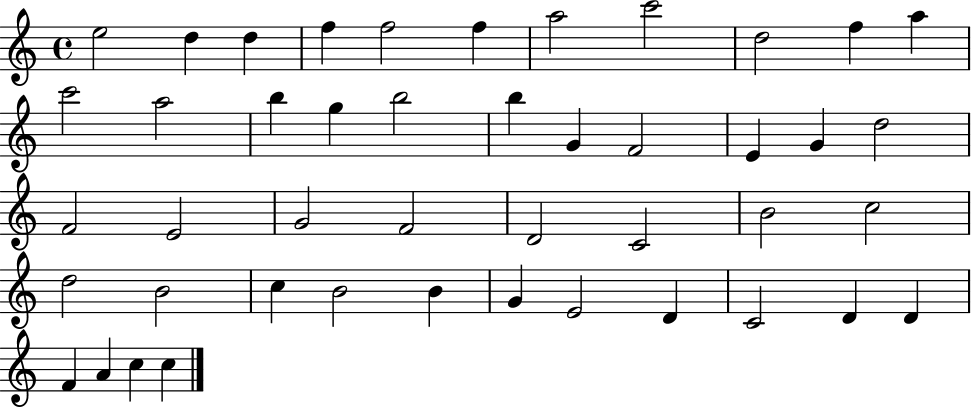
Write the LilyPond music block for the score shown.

{
  \clef treble
  \time 4/4
  \defaultTimeSignature
  \key c \major
  e''2 d''4 d''4 | f''4 f''2 f''4 | a''2 c'''2 | d''2 f''4 a''4 | \break c'''2 a''2 | b''4 g''4 b''2 | b''4 g'4 f'2 | e'4 g'4 d''2 | \break f'2 e'2 | g'2 f'2 | d'2 c'2 | b'2 c''2 | \break d''2 b'2 | c''4 b'2 b'4 | g'4 e'2 d'4 | c'2 d'4 d'4 | \break f'4 a'4 c''4 c''4 | \bar "|."
}